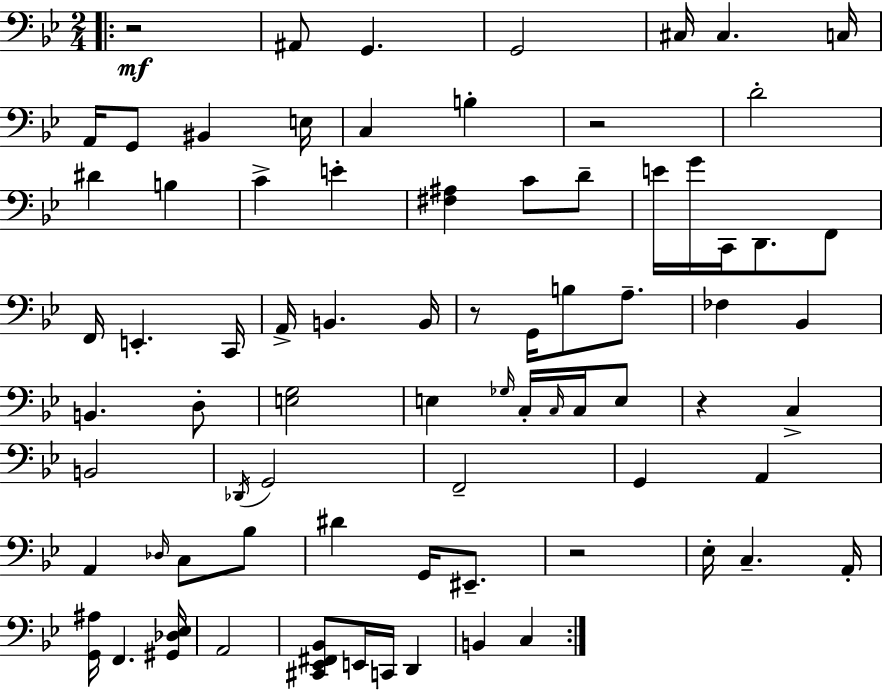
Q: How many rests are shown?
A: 5